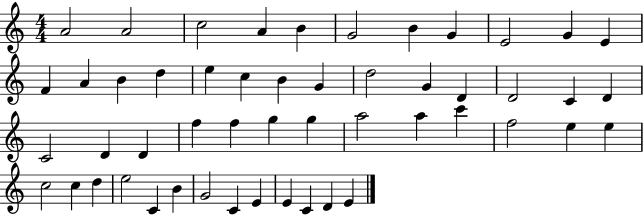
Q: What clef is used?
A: treble